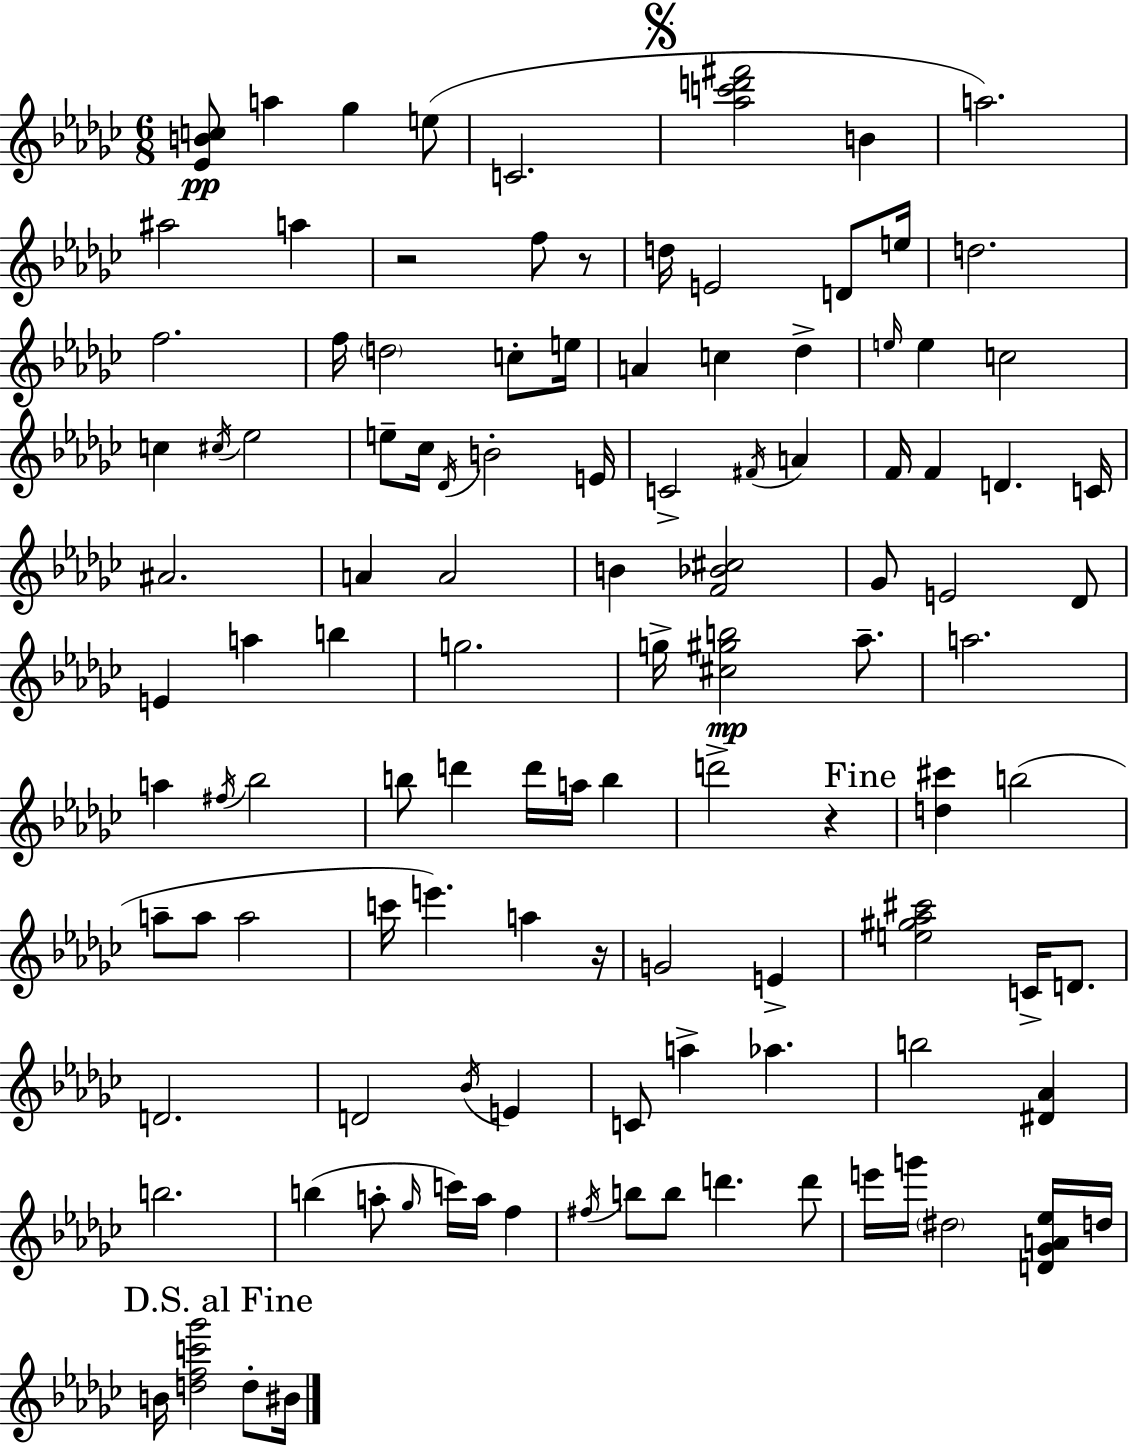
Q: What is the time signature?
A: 6/8